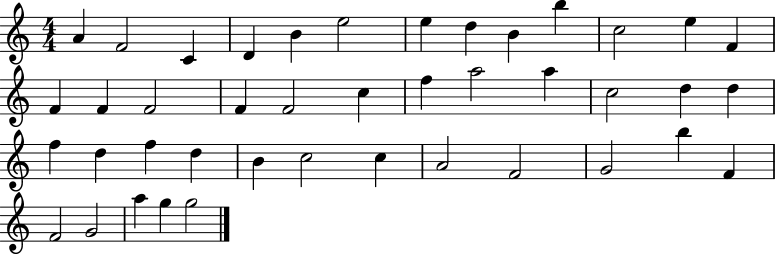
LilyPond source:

{
  \clef treble
  \numericTimeSignature
  \time 4/4
  \key c \major
  a'4 f'2 c'4 | d'4 b'4 e''2 | e''4 d''4 b'4 b''4 | c''2 e''4 f'4 | \break f'4 f'4 f'2 | f'4 f'2 c''4 | f''4 a''2 a''4 | c''2 d''4 d''4 | \break f''4 d''4 f''4 d''4 | b'4 c''2 c''4 | a'2 f'2 | g'2 b''4 f'4 | \break f'2 g'2 | a''4 g''4 g''2 | \bar "|."
}